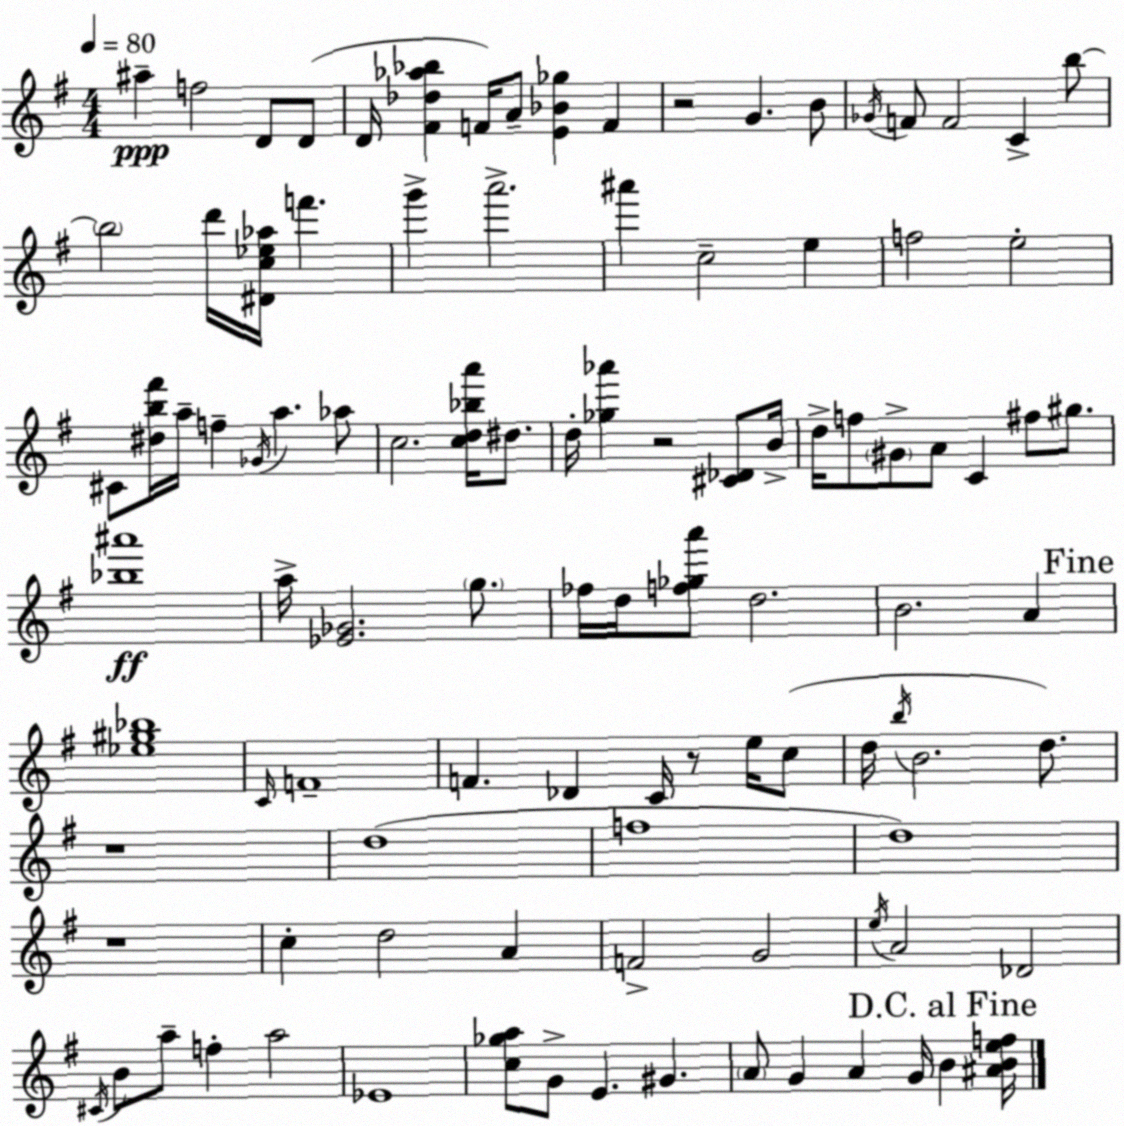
X:1
T:
M:4/4
L:1/8
Q:1/4=80
K:Em
!ppp!!tenuto!^a2 =f4 D (D | D/2 [F_d_a_b]2 =F/2) !tenuto!=A [E_B_g]2 =F2 | z4 G3 B | {/_G/2} =F =F4 !accent!C2 b- |
b4 d'/2 [^Dc_e_a]/2 =f'3 | !accent!g'2 !accent!a'6 | ^a'2 !tenuto!c4 e2 | =f4 .e4 |
^C [^dbf']/2 !tenuto!a/2 !tenuto!=f2 {/_G/2} a3 _a | c6 [cd_ba']/2 ^d3/2 | .d/2 [_g_a']2 z4 [^C_D] !accent!B/2 | !accent!d/2 =f !accent!^G A C2 ^f ^g3/2 |
!ff![_b^a']8 | !accent!a/2 [_E_G]6 =g3/2 | _f/2 d/2 [=f_ga'] d6 | B6 A2 "^Fine"|
[_e^g_b]8 | {C/2} !tenuto!=F8 | =F3 _D2 C/2 z e/2 (c | d/2 {/b/2} B6 d3/2) |
z8 | (d8 | =f8 | d8) |
z8 | .c2 d4 A2 | !accent!=F4 G4 | {/e/2} A4 _D4 |
{/^C/2} B !tenuto!a .=f2 a4 | _E8 | [c_ga] !accent!=G E3 ^G3 | A G2 A2 G/2 B2 [^ABe=f]/2 "^D.C. al Fine"|]